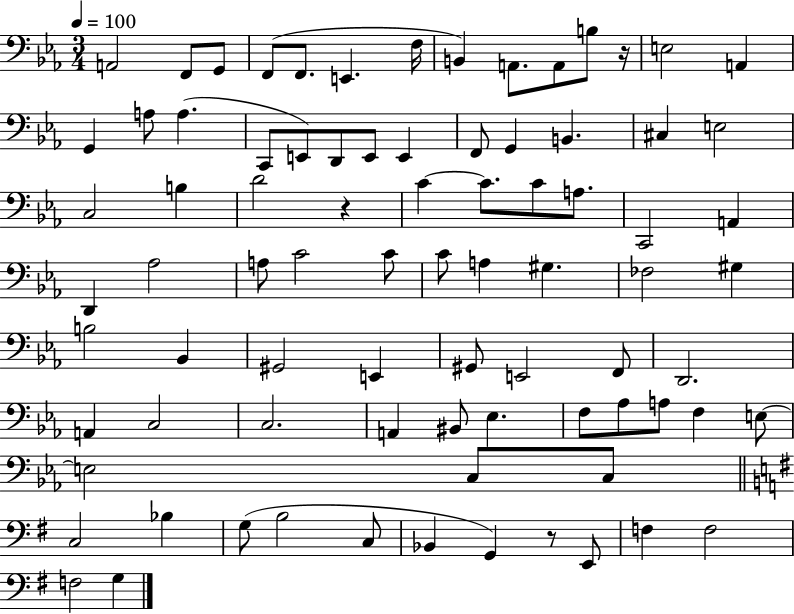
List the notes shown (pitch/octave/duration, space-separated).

A2/h F2/e G2/e F2/e F2/e. E2/q. F3/s B2/q A2/e. A2/e B3/e R/s E3/h A2/q G2/q A3/e A3/q. C2/e E2/e D2/e E2/e E2/q F2/e G2/q B2/q. C#3/q E3/h C3/h B3/q D4/h R/q C4/q C4/e. C4/e A3/e. C2/h A2/q D2/q Ab3/h A3/e C4/h C4/e C4/e A3/q G#3/q. Fb3/h G#3/q B3/h Bb2/q G#2/h E2/q G#2/e E2/h F2/e D2/h. A2/q C3/h C3/h. A2/q B#2/e Eb3/q. F3/e Ab3/e A3/e F3/q E3/e E3/h C3/e C3/e C3/h Bb3/q G3/e B3/h C3/e Bb2/q G2/q R/e E2/e F3/q F3/h F3/h G3/q